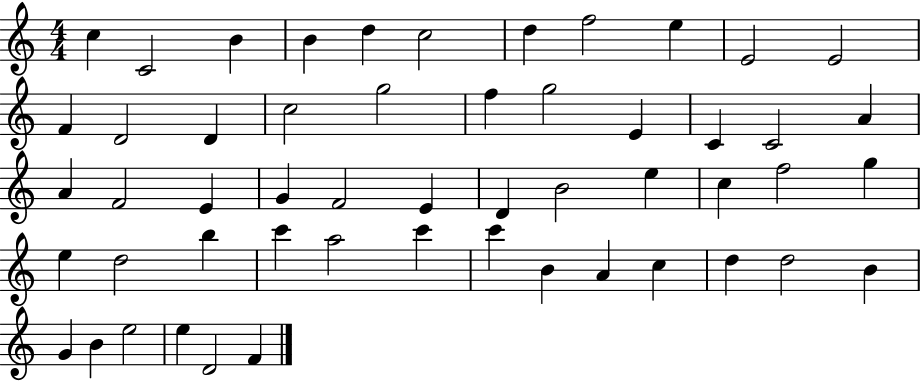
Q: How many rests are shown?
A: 0